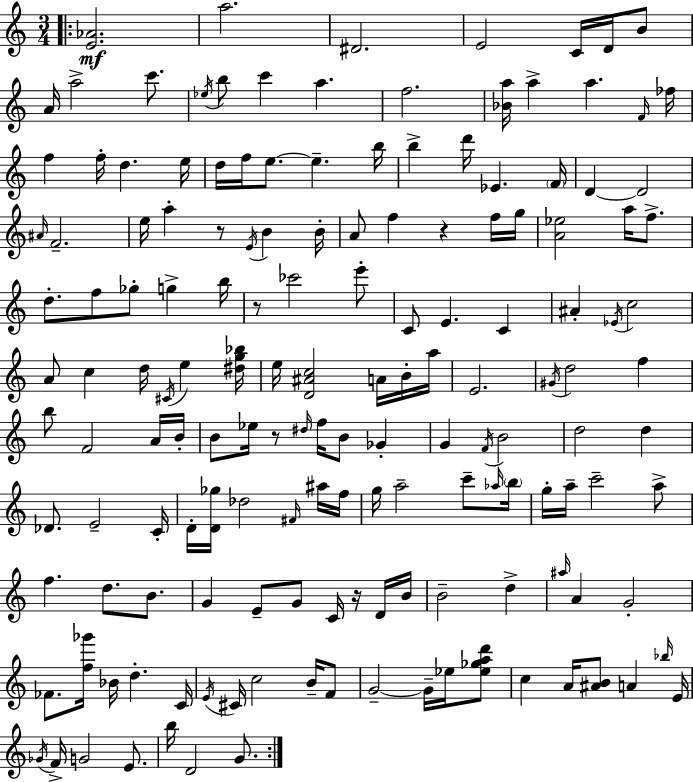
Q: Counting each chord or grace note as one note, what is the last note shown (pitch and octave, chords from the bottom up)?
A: G4